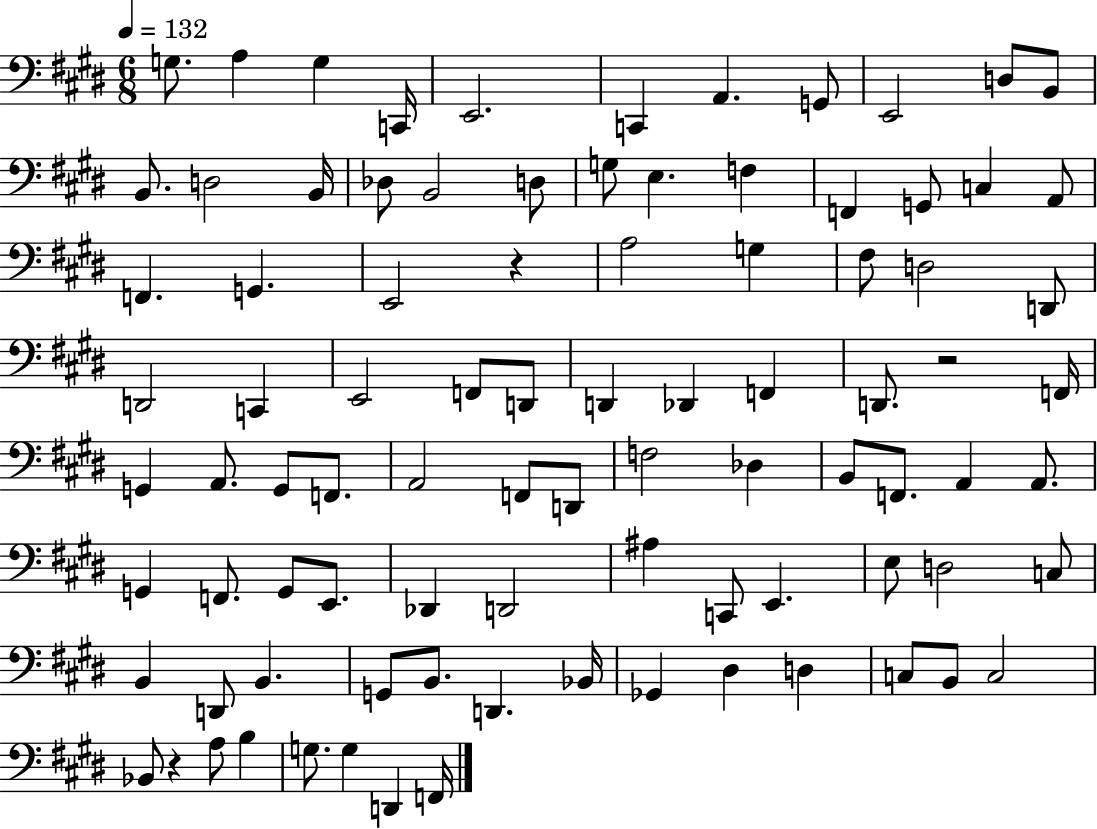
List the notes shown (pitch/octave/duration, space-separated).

G3/e. A3/q G3/q C2/s E2/h. C2/q A2/q. G2/e E2/h D3/e B2/e B2/e. D3/h B2/s Db3/e B2/h D3/e G3/e E3/q. F3/q F2/q G2/e C3/q A2/e F2/q. G2/q. E2/h R/q A3/h G3/q F#3/e D3/h D2/e D2/h C2/q E2/h F2/e D2/e D2/q Db2/q F2/q D2/e. R/h F2/s G2/q A2/e. G2/e F2/e. A2/h F2/e D2/e F3/h Db3/q B2/e F2/e. A2/q A2/e. G2/q F2/e. G2/e E2/e. Db2/q D2/h A#3/q C2/e E2/q. E3/e D3/h C3/e B2/q D2/e B2/q. G2/e B2/e. D2/q. Bb2/s Gb2/q D#3/q D3/q C3/e B2/e C3/h Bb2/e R/q A3/e B3/q G3/e. G3/q D2/q F2/s